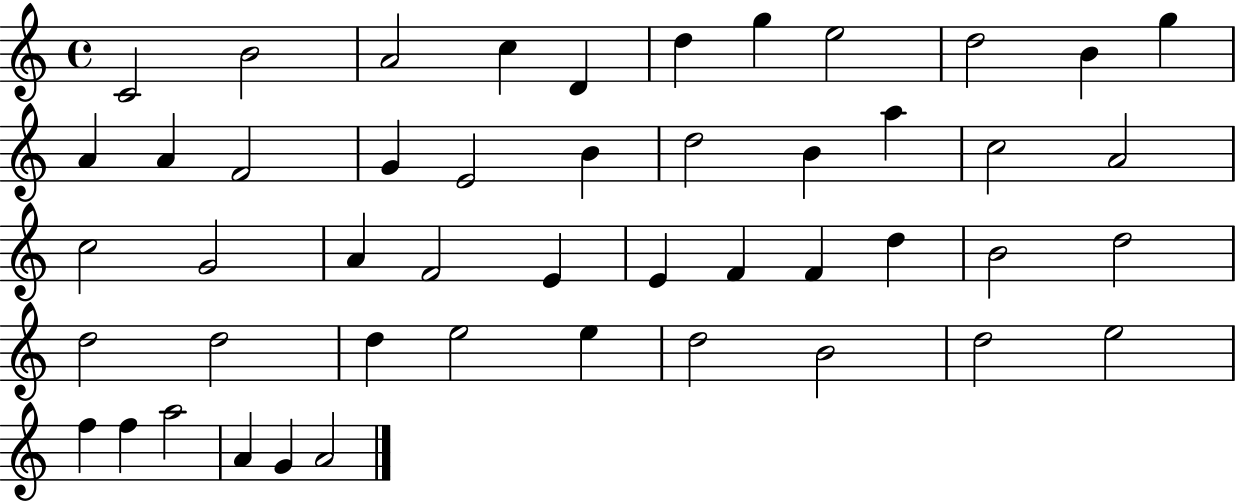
X:1
T:
M:C
L:1/8
K:C
C4 B4 | A4 c2 D2 | d2 g2 e4 | d4 B2 g2 |
A2 A2 F4 | G2 E4 B2 | d4 B2 a2 | c4 A4 |
c4 G4 | A2 F4 E2 | E2 F2 F2 d2 | B4 d4 |
d4 d4 | d2 e4 e2 | d4 B4 | d4 e4 |
f2 f2 a4 | A2 G2 A4 |]